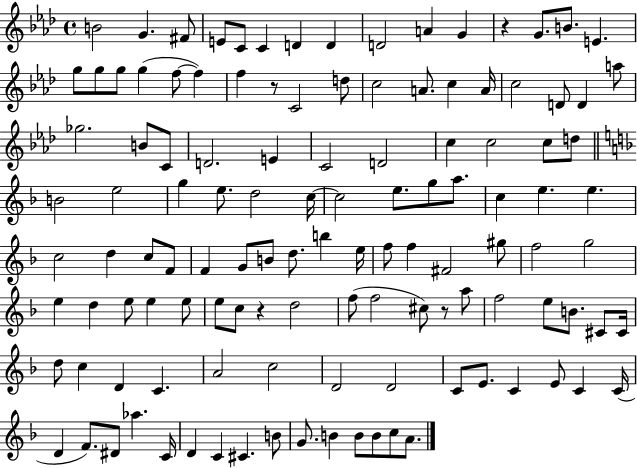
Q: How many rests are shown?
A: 4